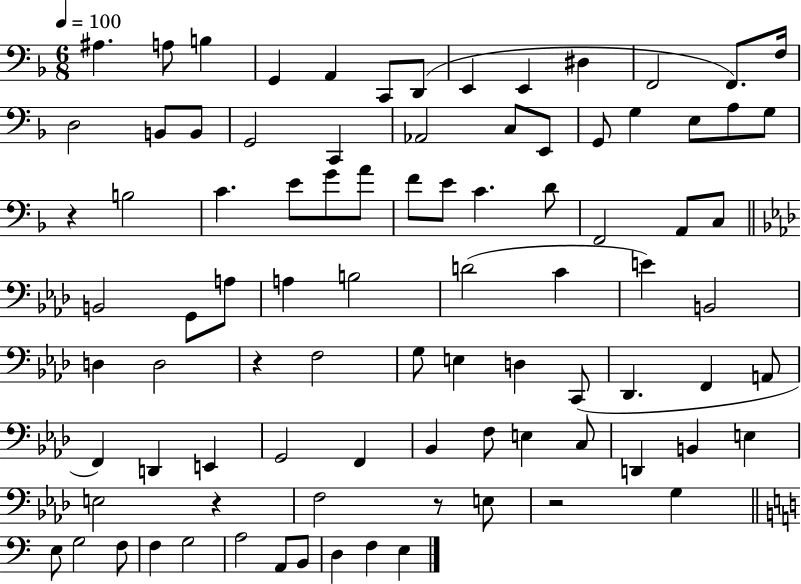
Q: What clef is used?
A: bass